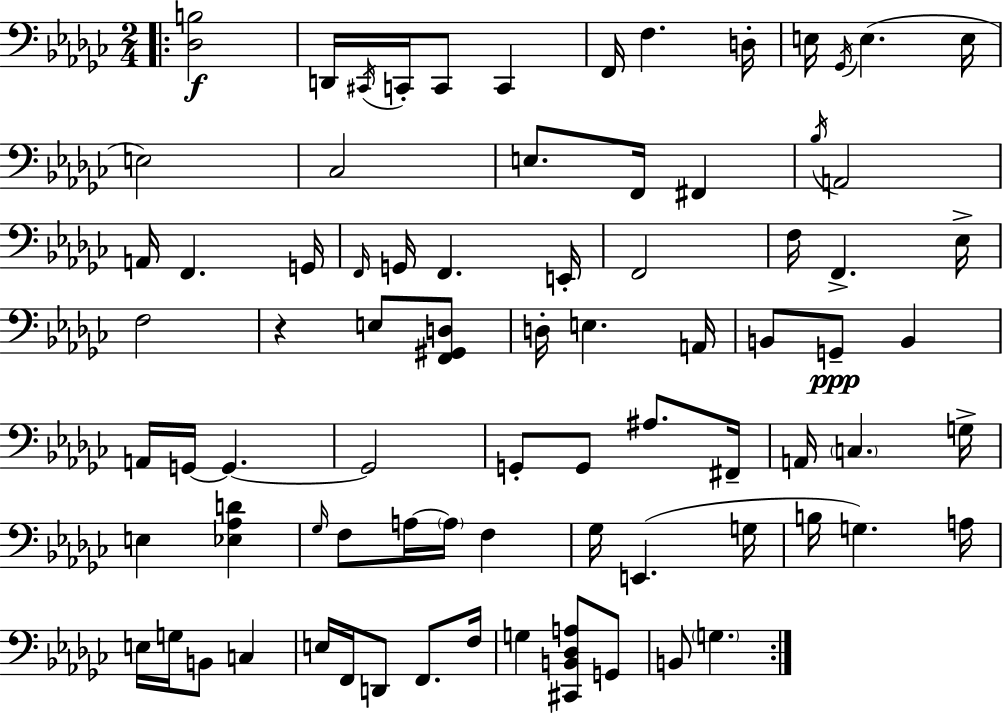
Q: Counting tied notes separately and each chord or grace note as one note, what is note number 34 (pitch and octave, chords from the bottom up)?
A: [F2,G#2,D3]